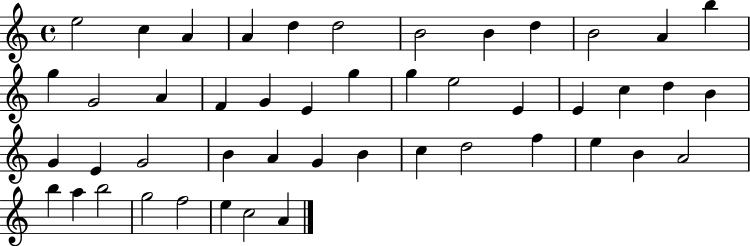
E5/h C5/q A4/q A4/q D5/q D5/h B4/h B4/q D5/q B4/h A4/q B5/q G5/q G4/h A4/q F4/q G4/q E4/q G5/q G5/q E5/h E4/q E4/q C5/q D5/q B4/q G4/q E4/q G4/h B4/q A4/q G4/q B4/q C5/q D5/h F5/q E5/q B4/q A4/h B5/q A5/q B5/h G5/h F5/h E5/q C5/h A4/q